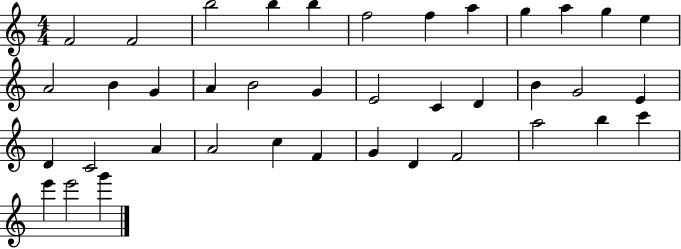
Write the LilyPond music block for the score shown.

{
  \clef treble
  \numericTimeSignature
  \time 4/4
  \key c \major
  f'2 f'2 | b''2 b''4 b''4 | f''2 f''4 a''4 | g''4 a''4 g''4 e''4 | \break a'2 b'4 g'4 | a'4 b'2 g'4 | e'2 c'4 d'4 | b'4 g'2 e'4 | \break d'4 c'2 a'4 | a'2 c''4 f'4 | g'4 d'4 f'2 | a''2 b''4 c'''4 | \break e'''4 e'''2 g'''4 | \bar "|."
}